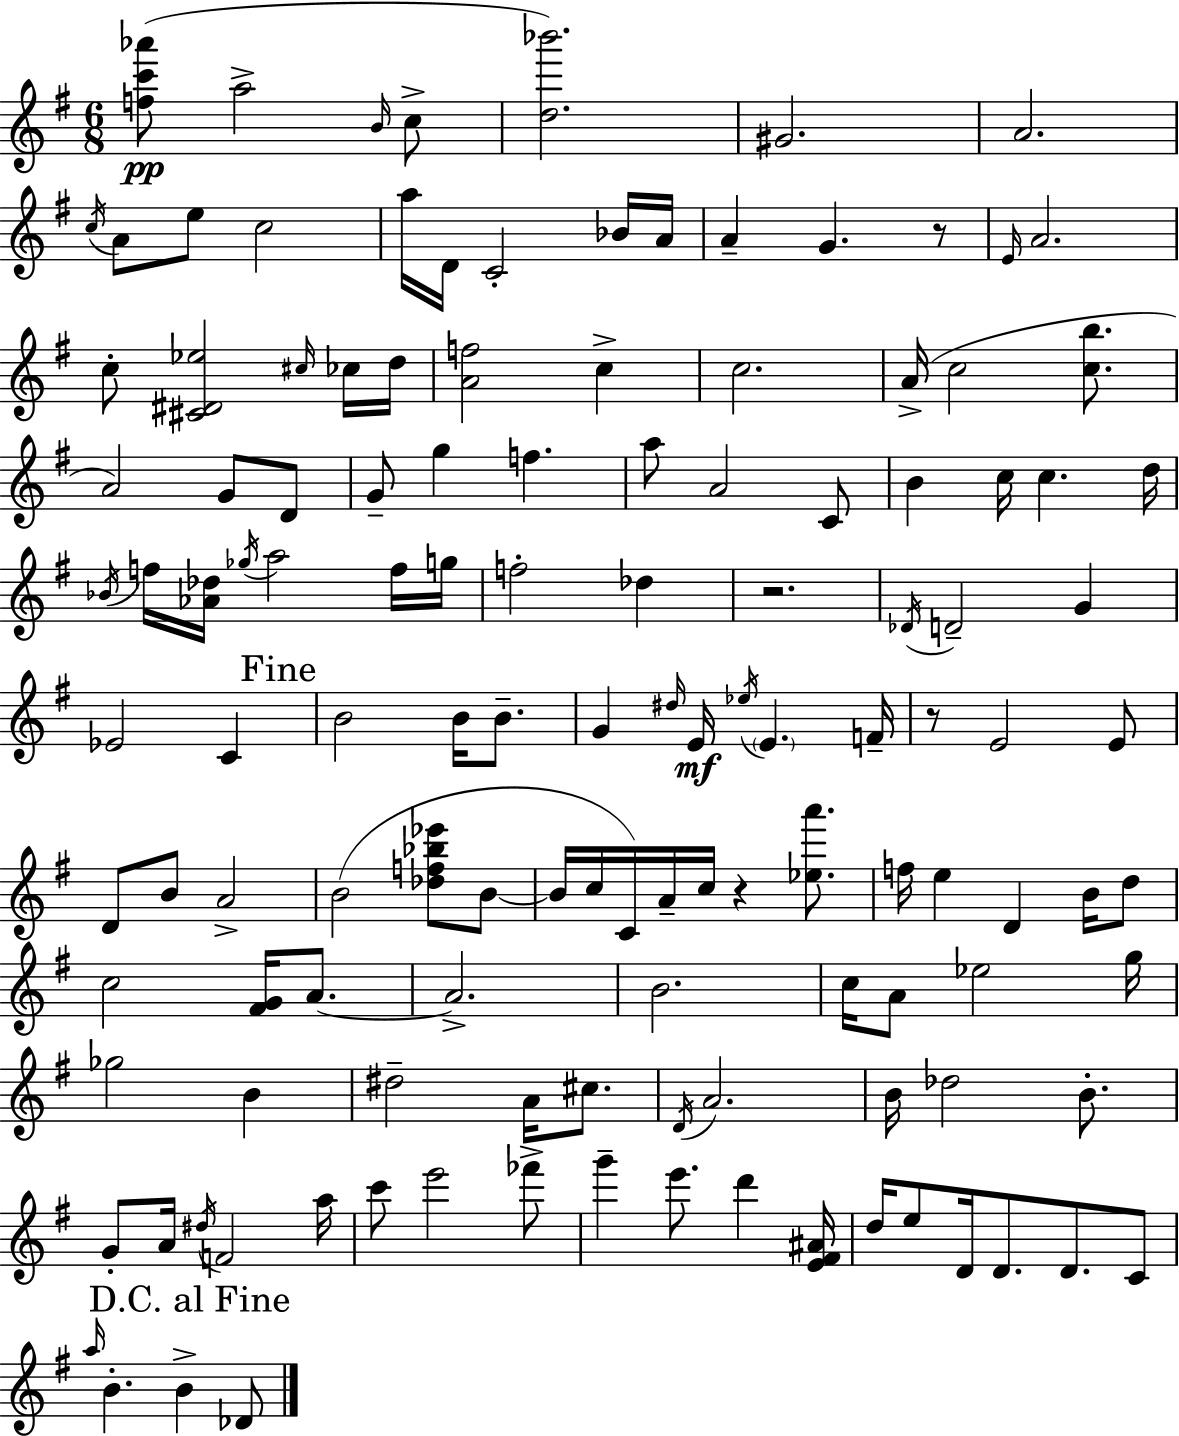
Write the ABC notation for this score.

X:1
T:
M:6/8
L:1/8
K:Em
(!pp![=fc'_a'] !accent!=a4 {B/2} !accent!c | [d_b']6) | ^G6 | A6 |
{/c/2} A e c4 | a/2 D/2 .C4 _B/2 A/2 | !tenuto!A2 G3 z | {E/2} A6 |
.c [^C^D_e]4 {^c/2} _c/2 =d/2 | [A=f]4 !accent!c2 | c6 | (!accent!A/2 c4 [cb]3/2 |
A4) G D | !tenuto!G g2 =f3 | a A4 C | B2 c/2 c3 d/2 |
{/_B/2} =f/2 [_A_d]/2 {/_g/2} =a4 =f/2 =g/2 | .=f4 _d2 | z6 | {/_D/2} !tenuto!=D4 G2 |
_E4 C2 "^Fine"| B4 B/2 !tenuto!B3/2 | G2 {^d/2} !mf!E/2 {/_e/2} =E3 !tenuto!=F/2 | z E4 E |
D B !accent!A4 | (B4 [_d=f_b_e'] =B- | B/2 c/2 C/2) !tenuto!A/2 c/2 z2 [_ea']3/2 | =f/2 e2 D2 B/2 d |
c4 [FG]/2 A3/2- | !accent!A6 | B6 | c/2 A _e4 g/2 |
_g4 B2 | !tenuto!^d4 A/2 ^c3/2 | {/D/2} A6 | B/2 _d4 .B3/2 |
.G A/2 {/^d/2} =F4 a/2 | c' e'4 !accent!_f' | !tenuto!g'2 e'3/2 d'2 [EF^A]/2 | d/2 e D/2 D3/2 D3/2 C |
{a/2} .B3 !accent!B2 _D "^D.C. al Fine"|]